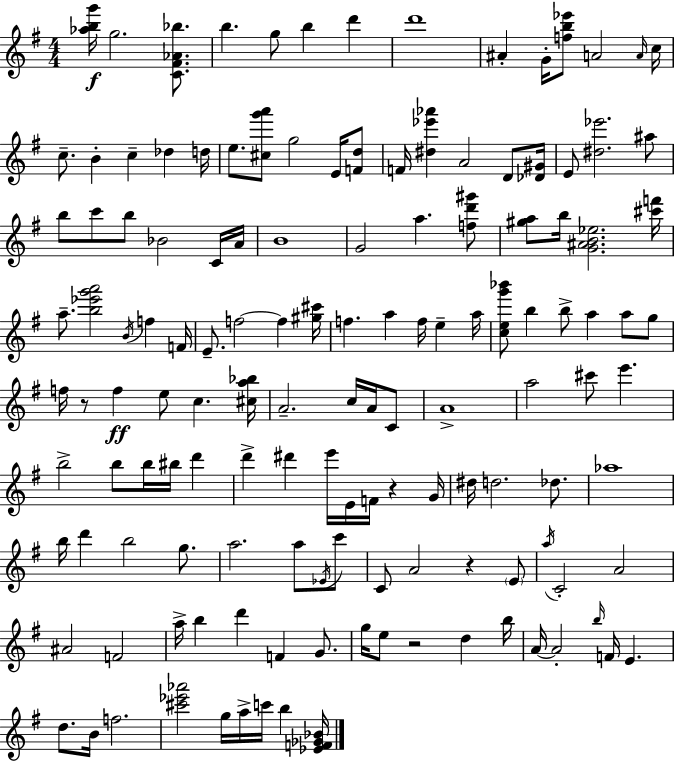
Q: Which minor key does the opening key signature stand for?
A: E minor